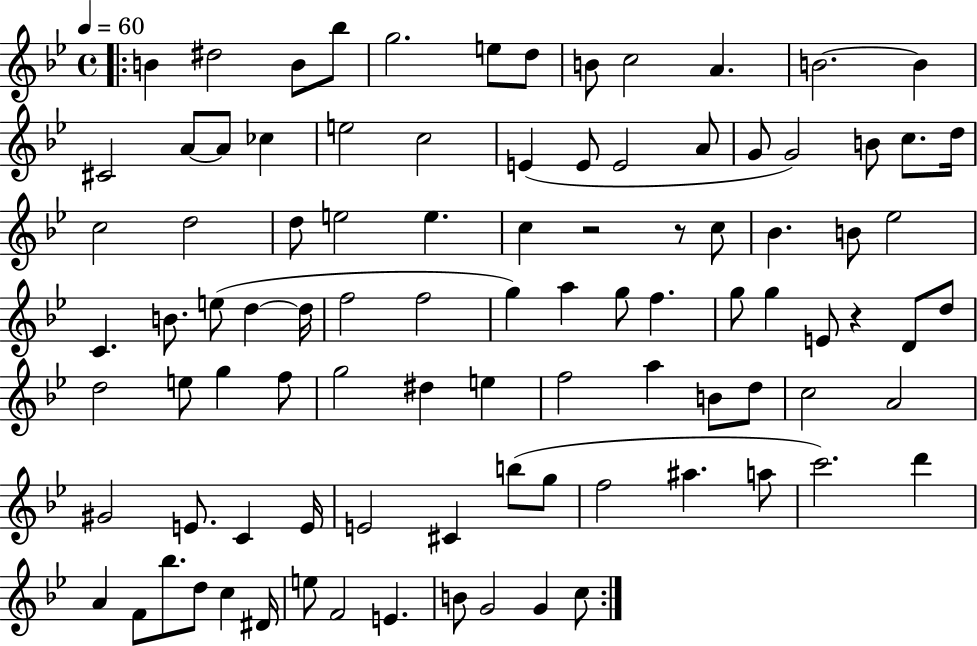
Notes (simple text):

B4/q D#5/h B4/e Bb5/e G5/h. E5/e D5/e B4/e C5/h A4/q. B4/h. B4/q C#4/h A4/e A4/e Cb5/q E5/h C5/h E4/q E4/e E4/h A4/e G4/e G4/h B4/e C5/e. D5/s C5/h D5/h D5/e E5/h E5/q. C5/q R/h R/e C5/e Bb4/q. B4/e Eb5/h C4/q. B4/e. E5/e D5/q D5/s F5/h F5/h G5/q A5/q G5/e F5/q. G5/e G5/q E4/e R/q D4/e D5/e D5/h E5/e G5/q F5/e G5/h D#5/q E5/q F5/h A5/q B4/e D5/e C5/h A4/h G#4/h E4/e. C4/q E4/s E4/h C#4/q B5/e G5/e F5/h A#5/q. A5/e C6/h. D6/q A4/q F4/e Bb5/e. D5/e C5/q D#4/s E5/e F4/h E4/q. B4/e G4/h G4/q C5/e